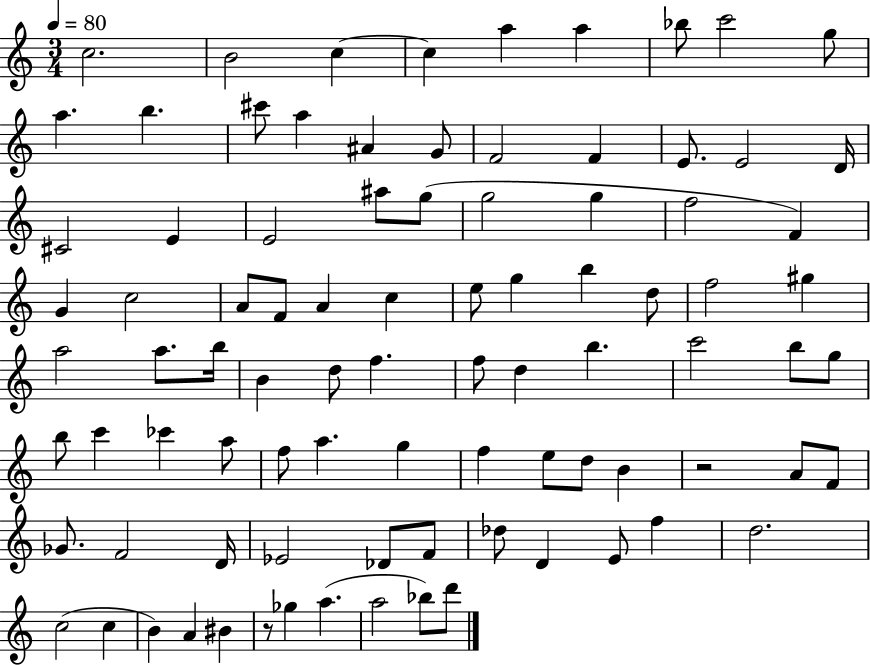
C5/h. B4/h C5/q C5/q A5/q A5/q Bb5/e C6/h G5/e A5/q. B5/q. C#6/e A5/q A#4/q G4/e F4/h F4/q E4/e. E4/h D4/s C#4/h E4/q E4/h A#5/e G5/e G5/h G5/q F5/h F4/q G4/q C5/h A4/e F4/e A4/q C5/q E5/e G5/q B5/q D5/e F5/h G#5/q A5/h A5/e. B5/s B4/q D5/e F5/q. F5/e D5/q B5/q. C6/h B5/e G5/e B5/e C6/q Cb6/q A5/e F5/e A5/q. G5/q F5/q E5/e D5/e B4/q R/h A4/e F4/e Gb4/e. F4/h D4/s Eb4/h Db4/e F4/e Db5/e D4/q E4/e F5/q D5/h. C5/h C5/q B4/q A4/q B#4/q R/e Gb5/q A5/q. A5/h Bb5/e D6/e